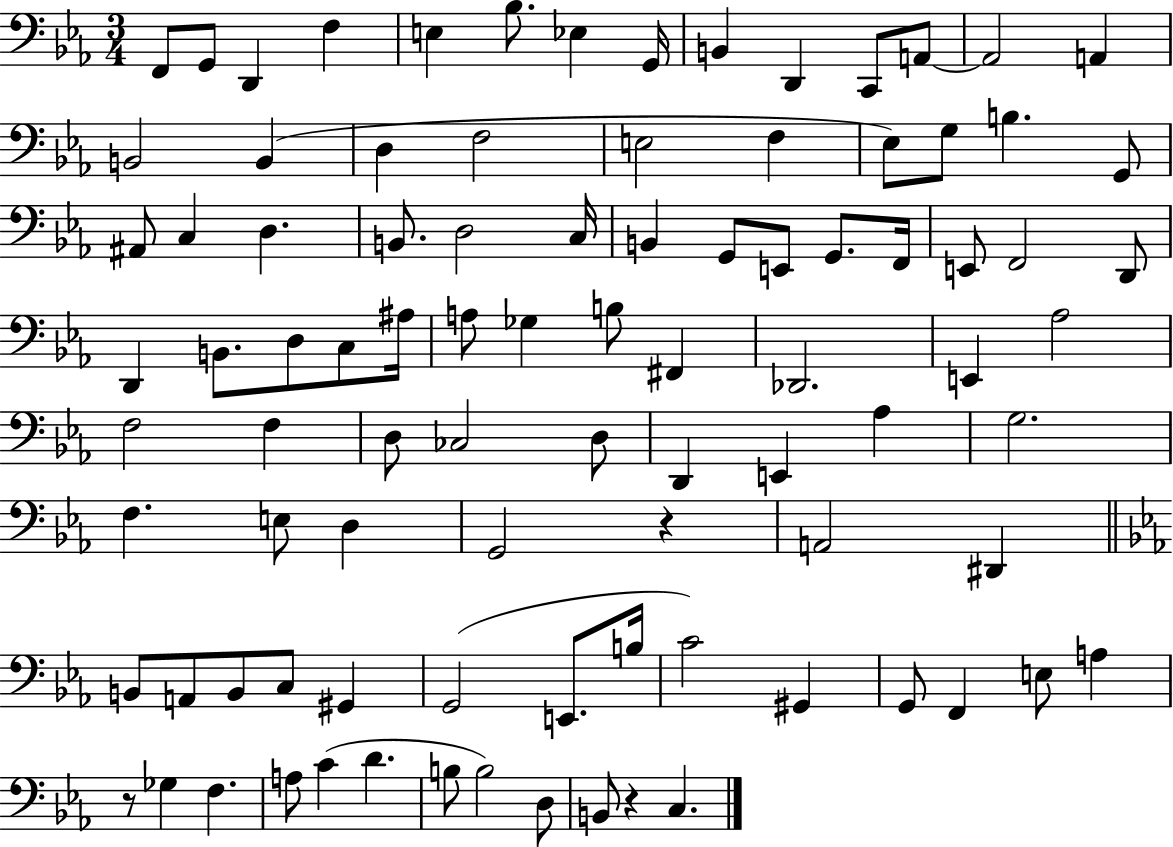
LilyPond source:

{
  \clef bass
  \numericTimeSignature
  \time 3/4
  \key ees \major
  f,8 g,8 d,4 f4 | e4 bes8. ees4 g,16 | b,4 d,4 c,8 a,8~ | a,2 a,4 | \break b,2 b,4( | d4 f2 | e2 f4 | ees8) g8 b4. g,8 | \break ais,8 c4 d4. | b,8. d2 c16 | b,4 g,8 e,8 g,8. f,16 | e,8 f,2 d,8 | \break d,4 b,8. d8 c8 ais16 | a8 ges4 b8 fis,4 | des,2. | e,4 aes2 | \break f2 f4 | d8 ces2 d8 | d,4 e,4 aes4 | g2. | \break f4. e8 d4 | g,2 r4 | a,2 dis,4 | \bar "||" \break \key c \minor b,8 a,8 b,8 c8 gis,4 | g,2( e,8. b16 | c'2) gis,4 | g,8 f,4 e8 a4 | \break r8 ges4 f4. | a8 c'4( d'4. | b8 b2) d8 | b,8 r4 c4. | \break \bar "|."
}